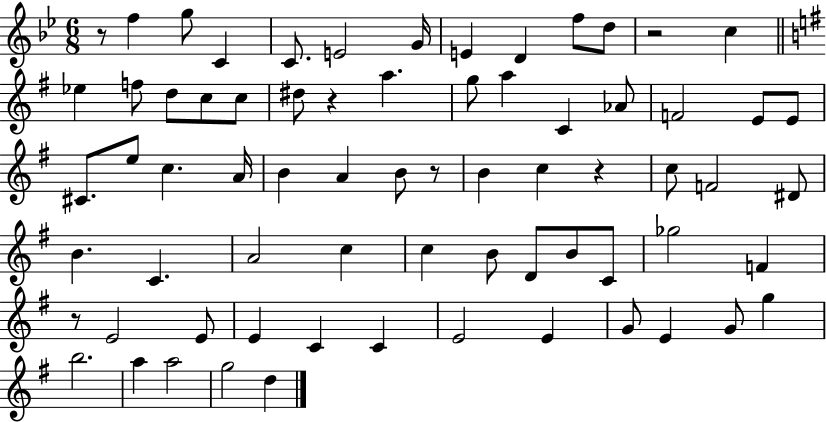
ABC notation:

X:1
T:
M:6/8
L:1/8
K:Bb
z f2 g C2 | C3/2 =E4 G/2 | =E2 D2 f d | z4 c2 ||
K:Em
_e2 =f d c c | ^d z2 a3 | g a2 C2 _A | =F4 E E |
^C3/2 e =c3 A/2 | B2 A2 B z | B2 c2 z2 | c =F4 ^D |
B3 C3 | A4 c2 | c2 B D B C | _g4 =F2 |
z E4 E | E2 C2 C2 | E4 E2 | G E2 G g2 |
b6 | a2 a4 | g4 d2 |]